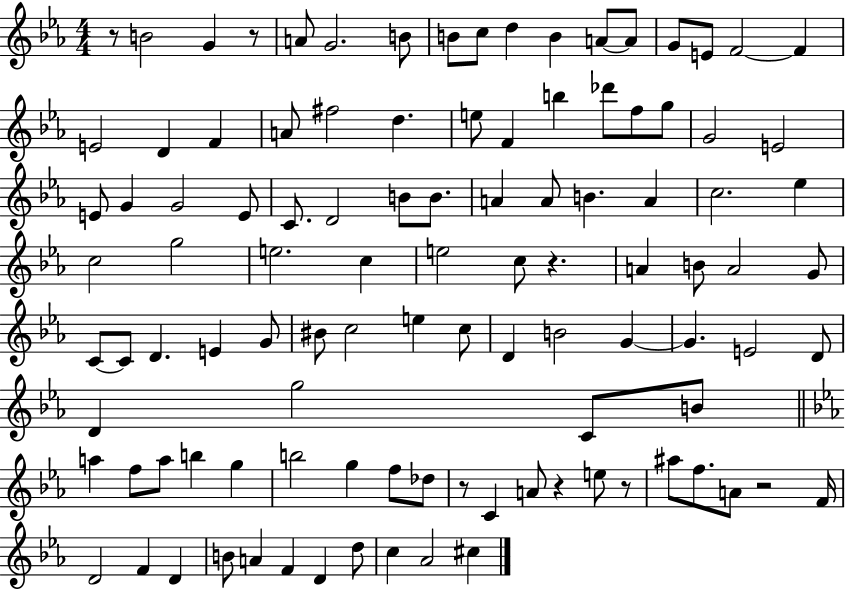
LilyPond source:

{
  \clef treble
  \numericTimeSignature
  \time 4/4
  \key ees \major
  r8 b'2 g'4 r8 | a'8 g'2. b'8 | b'8 c''8 d''4 b'4 a'8~ a'8 | g'8 e'8 f'2~ f'4 | \break e'2 d'4 f'4 | a'8 fis''2 d''4. | e''8 f'4 b''4 des'''8 f''8 g''8 | g'2 e'2 | \break e'8 g'4 g'2 e'8 | c'8. d'2 b'8 b'8. | a'4 a'8 b'4. a'4 | c''2. ees''4 | \break c''2 g''2 | e''2. c''4 | e''2 c''8 r4. | a'4 b'8 a'2 g'8 | \break c'8~ c'8 d'4. e'4 g'8 | bis'8 c''2 e''4 c''8 | d'4 b'2 g'4~ | g'4. e'2 d'8 | \break d'4 g''2 c'8 b'8 | \bar "||" \break \key c \minor a''4 f''8 a''8 b''4 g''4 | b''2 g''4 f''8 des''8 | r8 c'4 a'8 r4 e''8 r8 | ais''8 f''8. a'8 r2 f'16 | \break d'2 f'4 d'4 | b'8 a'4 f'4 d'4 d''8 | c''4 aes'2 cis''4 | \bar "|."
}